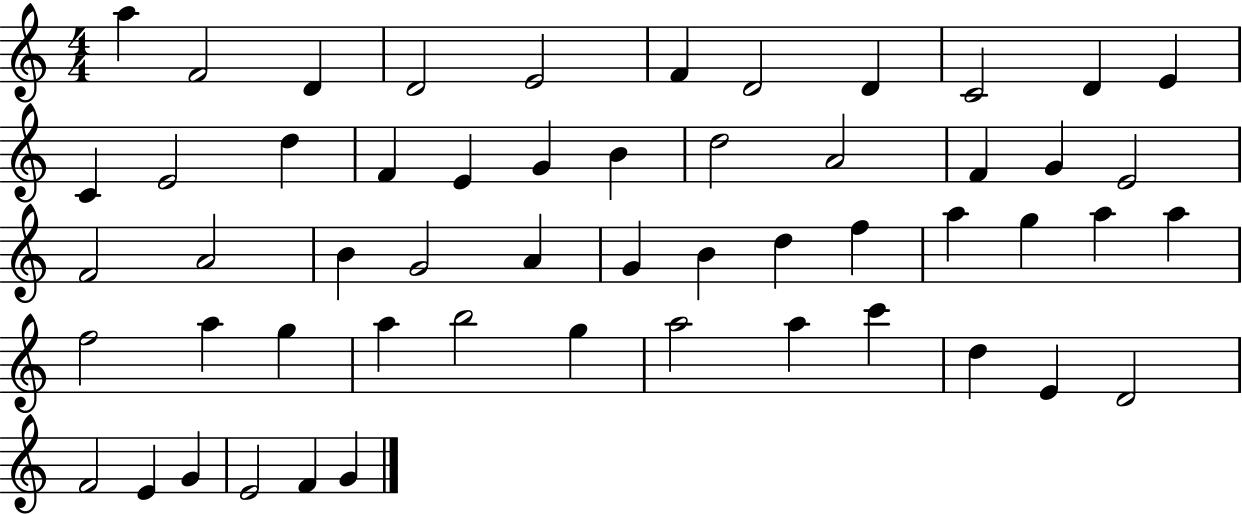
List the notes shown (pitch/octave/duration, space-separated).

A5/q F4/h D4/q D4/h E4/h F4/q D4/h D4/q C4/h D4/q E4/q C4/q E4/h D5/q F4/q E4/q G4/q B4/q D5/h A4/h F4/q G4/q E4/h F4/h A4/h B4/q G4/h A4/q G4/q B4/q D5/q F5/q A5/q G5/q A5/q A5/q F5/h A5/q G5/q A5/q B5/h G5/q A5/h A5/q C6/q D5/q E4/q D4/h F4/h E4/q G4/q E4/h F4/q G4/q